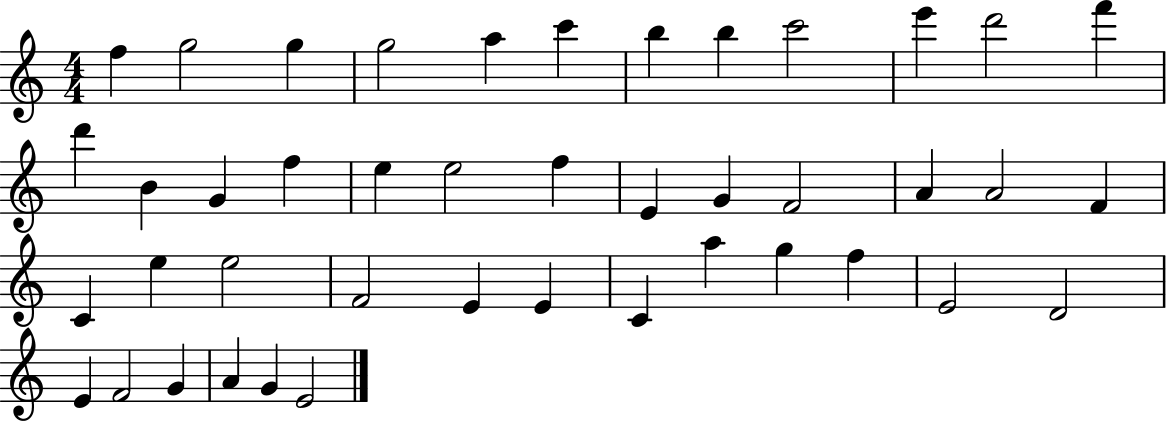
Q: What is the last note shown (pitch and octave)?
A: E4